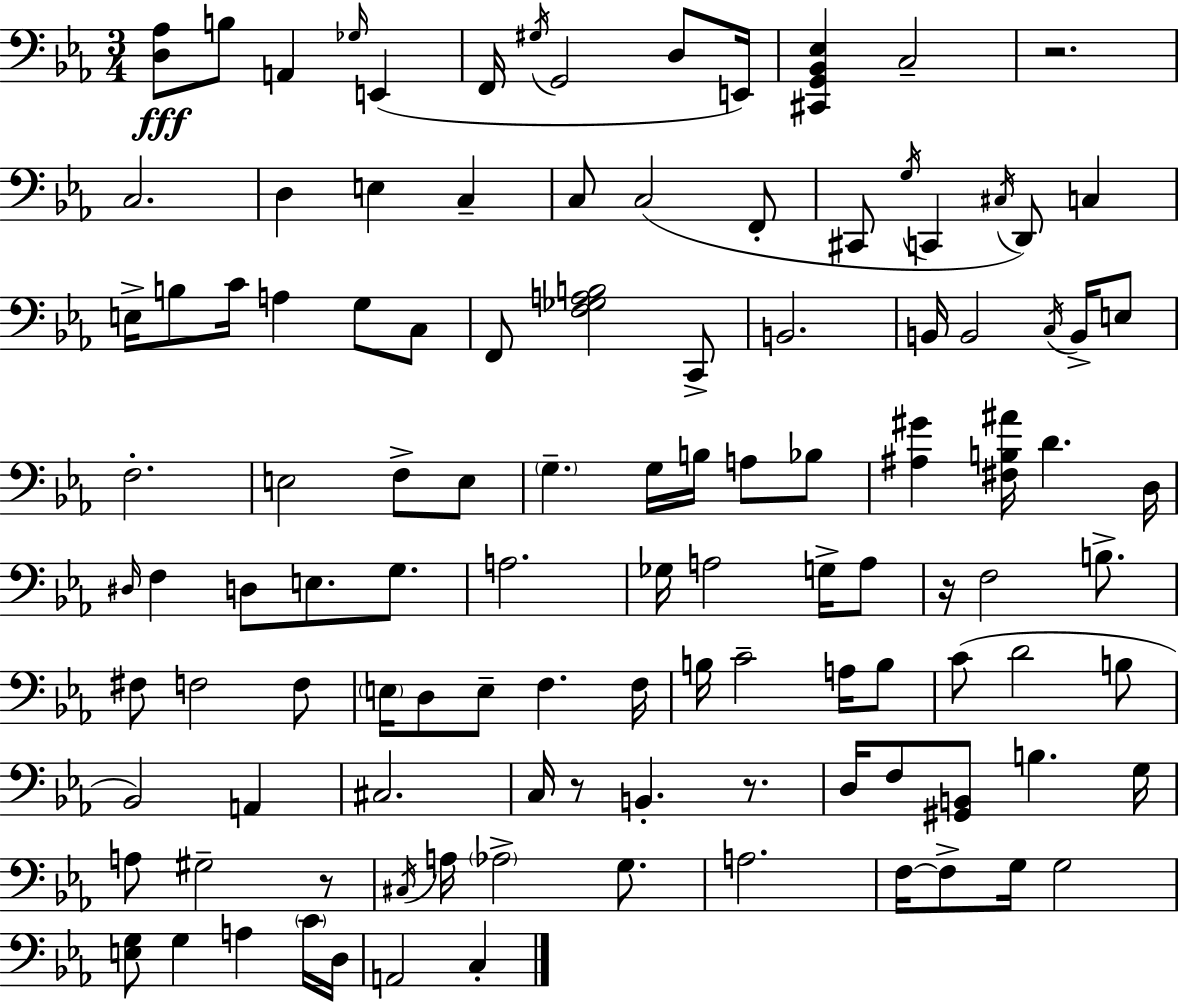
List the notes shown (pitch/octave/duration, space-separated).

[D3,Ab3]/e B3/e A2/q {Gb3/s} E2/q F2/s {G#3/s} G2/h D3/e E2/s [C#2,G2,Bb2,Eb3]/q C3/h R/h. C3/h. D3/q E3/q C3/q C3/e C3/h F2/e C#2/e {G3/s} C2/q {C#3/s} D2/e C3/q E3/s B3/e C4/s A3/q G3/e C3/e F2/e [F3,Gb3,A3,B3]/h C2/e B2/h. B2/s B2/h {C3/s} B2/s E3/e F3/h. E3/h F3/e E3/e G3/q. G3/s B3/s A3/e Bb3/e [A#3,G#4]/q [F#3,B3,A#4]/s D4/q. D3/s {D#3/s} F3/q D3/e E3/e. G3/e. A3/h. Gb3/s A3/h G3/s A3/e R/s F3/h B3/e. F#3/e F3/h F3/e E3/s D3/e E3/e F3/q. F3/s B3/s C4/h A3/s B3/e C4/e D4/h B3/e Bb2/h A2/q C#3/h. C3/s R/e B2/q. R/e. D3/s F3/e [G#2,B2]/e B3/q. G3/s A3/e G#3/h R/e {C#3/s} A3/s Ab3/h G3/e. A3/h. F3/s F3/e G3/s G3/h [E3,G3]/e G3/q A3/q C4/s D3/s A2/h C3/q